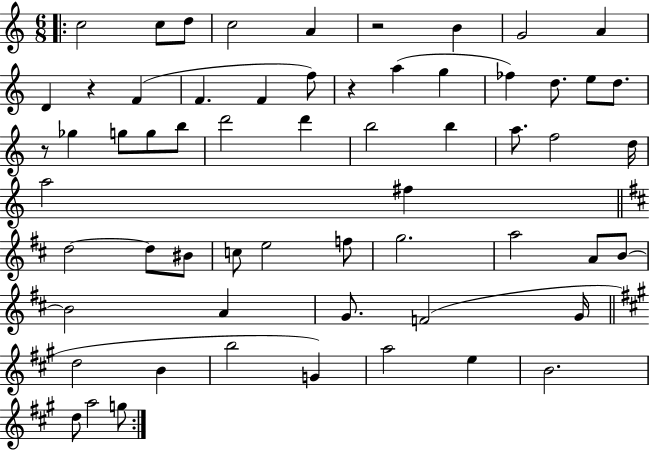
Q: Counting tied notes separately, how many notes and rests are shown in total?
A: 61